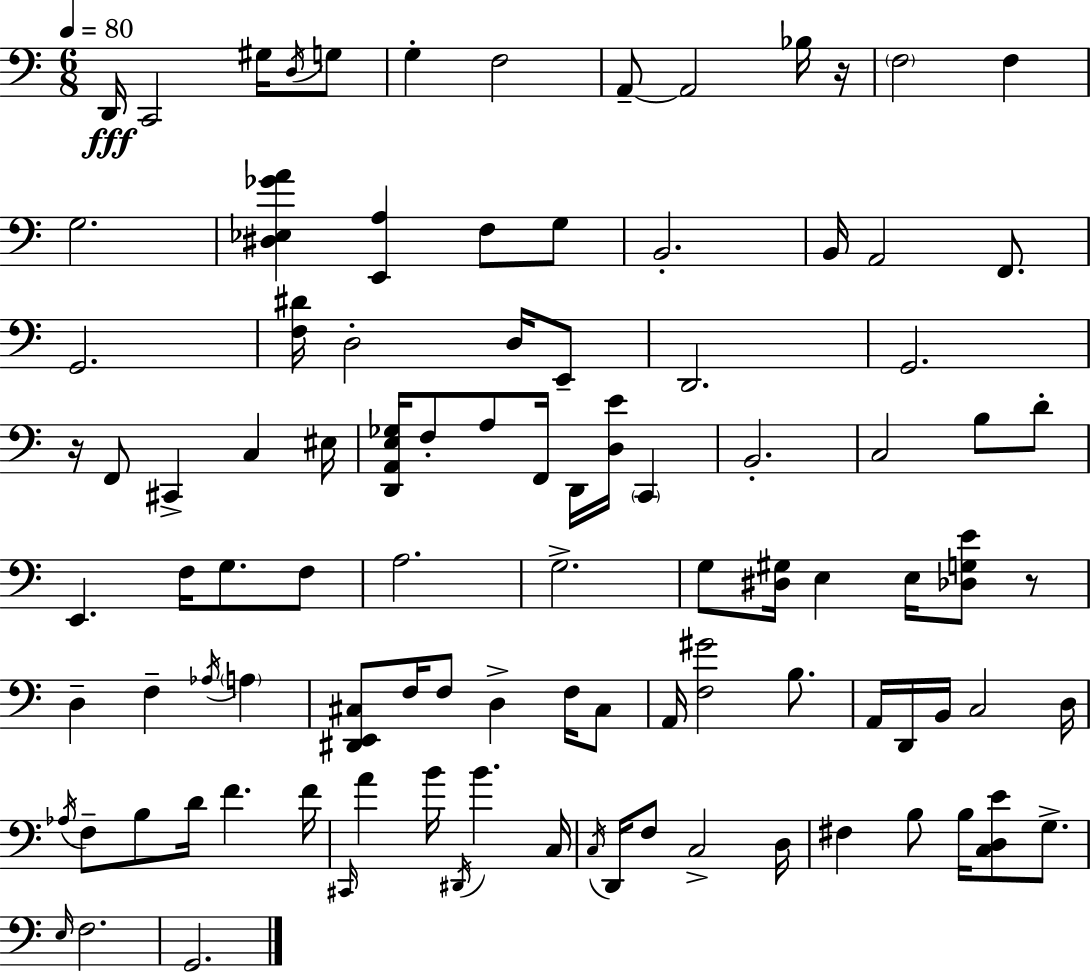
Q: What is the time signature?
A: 6/8